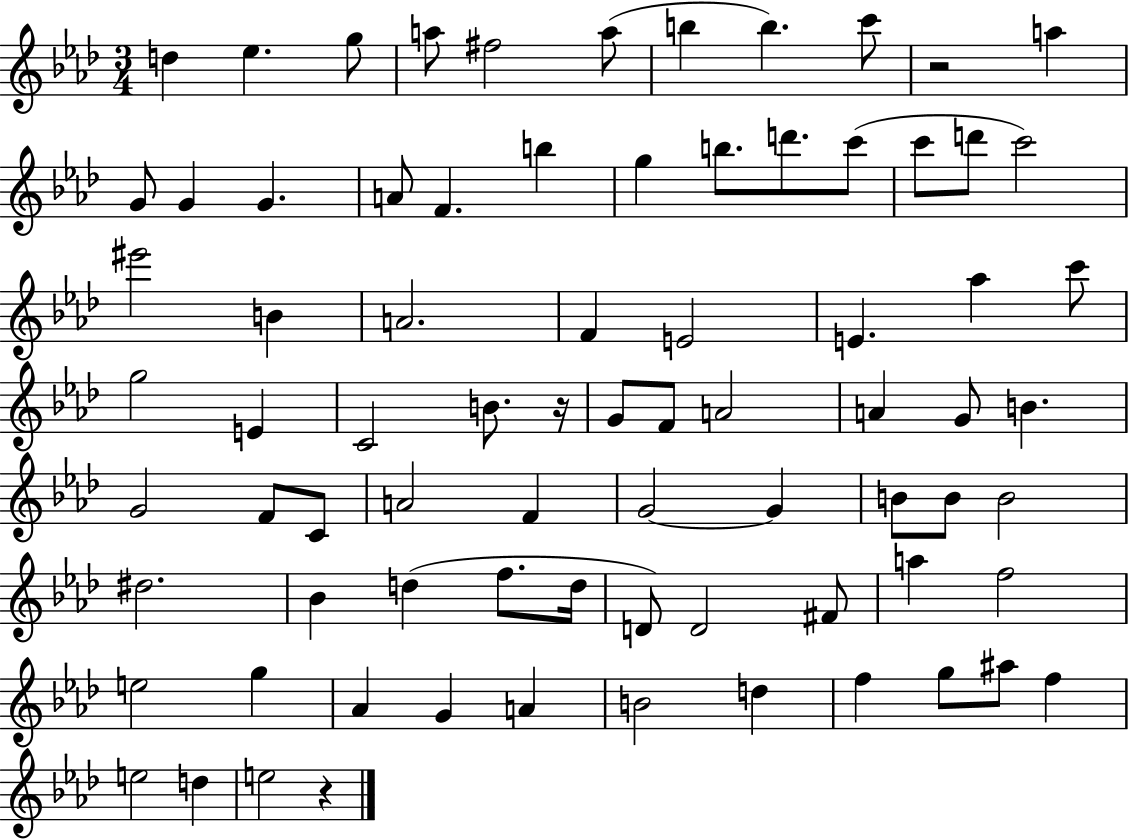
{
  \clef treble
  \numericTimeSignature
  \time 3/4
  \key aes \major
  d''4 ees''4. g''8 | a''8 fis''2 a''8( | b''4 b''4.) c'''8 | r2 a''4 | \break g'8 g'4 g'4. | a'8 f'4. b''4 | g''4 b''8. d'''8. c'''8( | c'''8 d'''8 c'''2) | \break eis'''2 b'4 | a'2. | f'4 e'2 | e'4. aes''4 c'''8 | \break g''2 e'4 | c'2 b'8. r16 | g'8 f'8 a'2 | a'4 g'8 b'4. | \break g'2 f'8 c'8 | a'2 f'4 | g'2~ g'4 | b'8 b'8 b'2 | \break dis''2. | bes'4 d''4( f''8. d''16 | d'8) d'2 fis'8 | a''4 f''2 | \break e''2 g''4 | aes'4 g'4 a'4 | b'2 d''4 | f''4 g''8 ais''8 f''4 | \break e''2 d''4 | e''2 r4 | \bar "|."
}